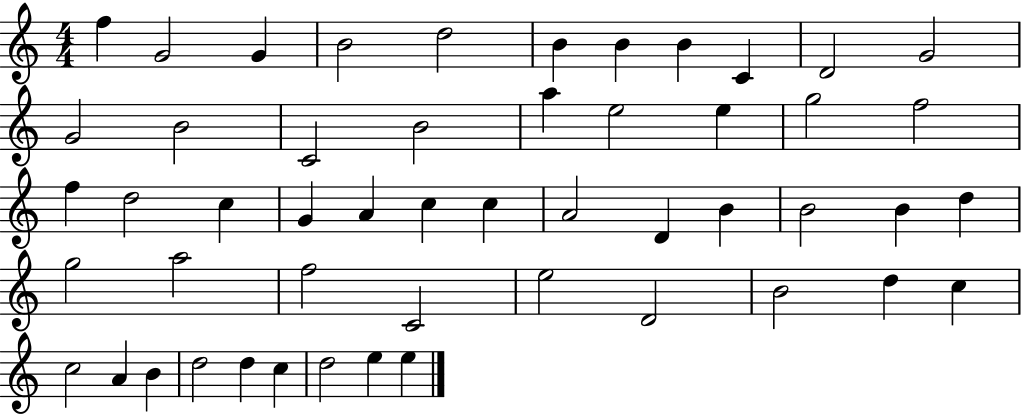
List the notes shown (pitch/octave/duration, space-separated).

F5/q G4/h G4/q B4/h D5/h B4/q B4/q B4/q C4/q D4/h G4/h G4/h B4/h C4/h B4/h A5/q E5/h E5/q G5/h F5/h F5/q D5/h C5/q G4/q A4/q C5/q C5/q A4/h D4/q B4/q B4/h B4/q D5/q G5/h A5/h F5/h C4/h E5/h D4/h B4/h D5/q C5/q C5/h A4/q B4/q D5/h D5/q C5/q D5/h E5/q E5/q